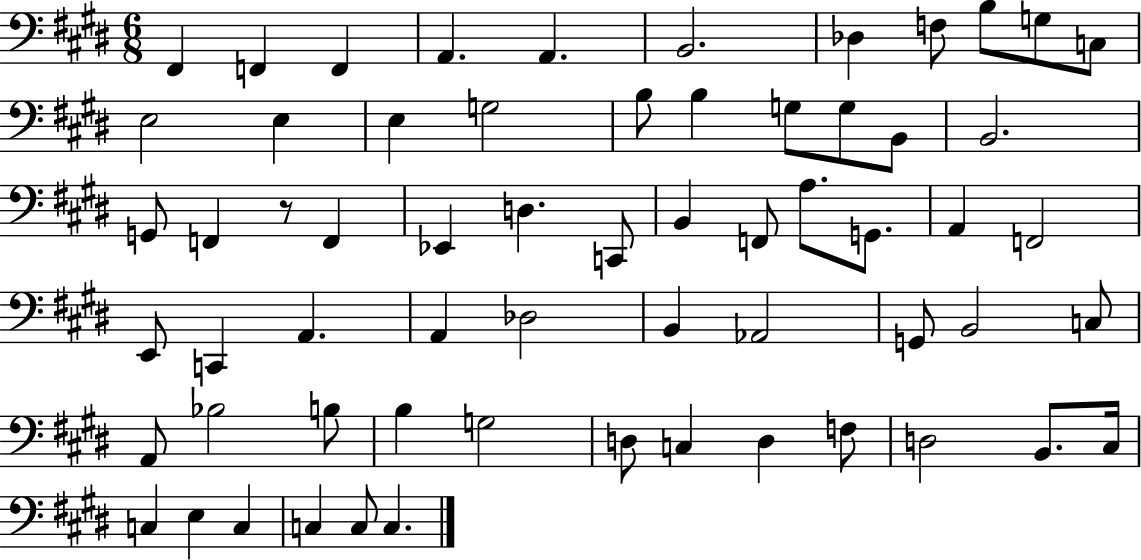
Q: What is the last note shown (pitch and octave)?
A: C3